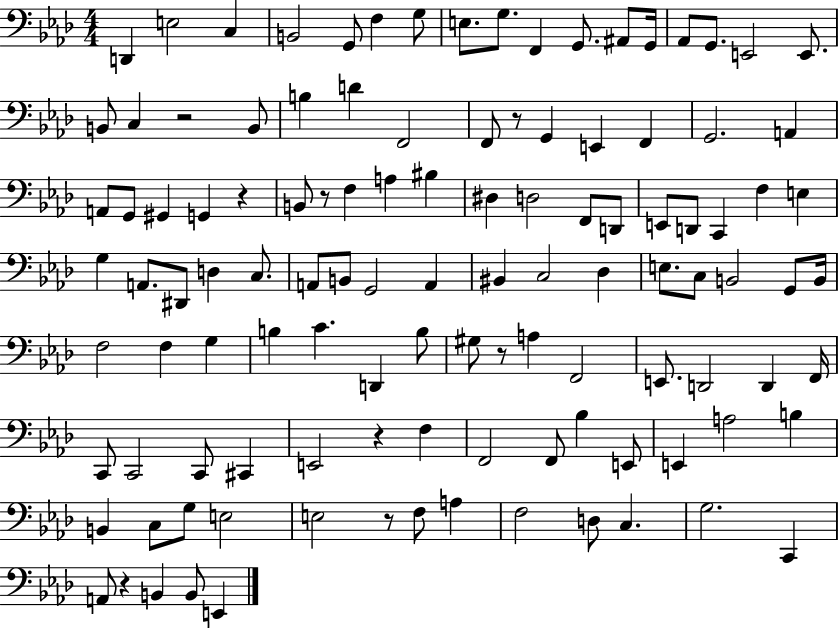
D2/q E3/h C3/q B2/h G2/e F3/q G3/e E3/e. G3/e. F2/q G2/e. A#2/e G2/s Ab2/e G2/e. E2/h E2/e. B2/e C3/q R/h B2/e B3/q D4/q F2/h F2/e R/e G2/q E2/q F2/q G2/h. A2/q A2/e G2/e G#2/q G2/q R/q B2/e R/e F3/q A3/q B#3/q D#3/q D3/h F2/e D2/e E2/e D2/e C2/q F3/q E3/q G3/q A2/e. D#2/e D3/q C3/e. A2/e B2/e G2/h A2/q B#2/q C3/h Db3/q E3/e. C3/e B2/h G2/e B2/s F3/h F3/q G3/q B3/q C4/q. D2/q B3/e G#3/e R/e A3/q F2/h E2/e. D2/h D2/q F2/s C2/e C2/h C2/e C#2/q E2/h R/q F3/q F2/h F2/e Bb3/q E2/e E2/q A3/h B3/q B2/q C3/e G3/e E3/h E3/h R/e F3/e A3/q F3/h D3/e C3/q. G3/h. C2/q A2/e R/q B2/q B2/e E2/q